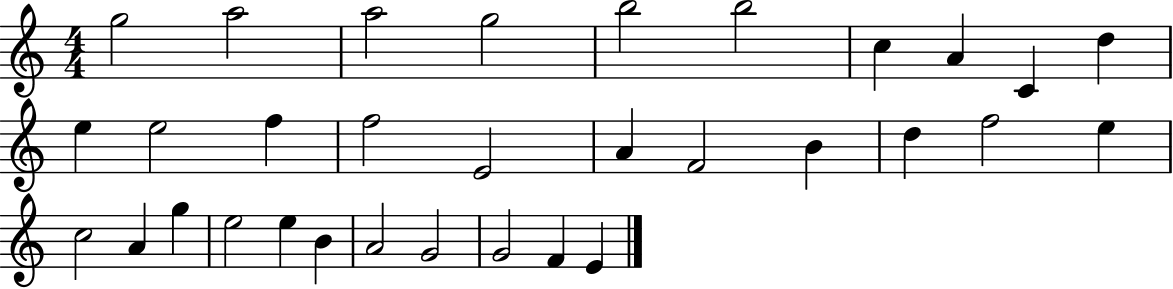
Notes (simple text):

G5/h A5/h A5/h G5/h B5/h B5/h C5/q A4/q C4/q D5/q E5/q E5/h F5/q F5/h E4/h A4/q F4/h B4/q D5/q F5/h E5/q C5/h A4/q G5/q E5/h E5/q B4/q A4/h G4/h G4/h F4/q E4/q